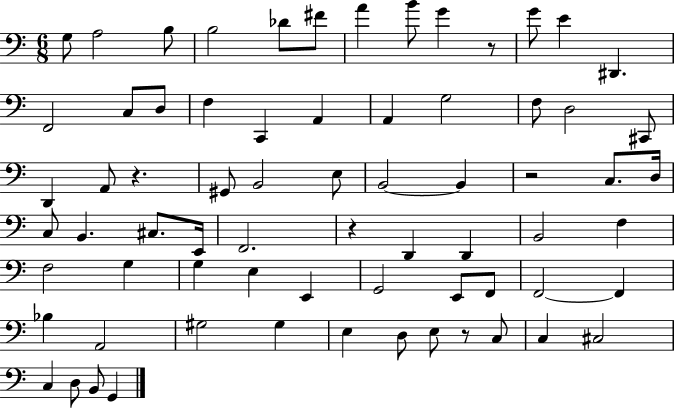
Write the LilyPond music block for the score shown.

{
  \clef bass
  \numericTimeSignature
  \time 6/8
  \key c \major
  g8 a2 b8 | b2 des'8 fis'8 | a'4 b'8 g'4 r8 | g'8 e'4 dis,4. | \break f,2 c8 d8 | f4 c,4 a,4 | a,4 g2 | f8 d2 cis,8 | \break d,4 a,8 r4. | gis,8 b,2 e8 | b,2~ b,4 | r2 c8. d16 | \break c8 b,4. cis8. e,16 | f,2. | r4 d,4 d,4 | b,2 f4 | \break f2 g4 | g4 e4 e,4 | g,2 e,8 f,8 | f,2~ f,4 | \break bes4 a,2 | gis2 gis4 | e4 d8 e8 r8 c8 | c4 cis2 | \break c4 d8 b,8 g,4 | \bar "|."
}